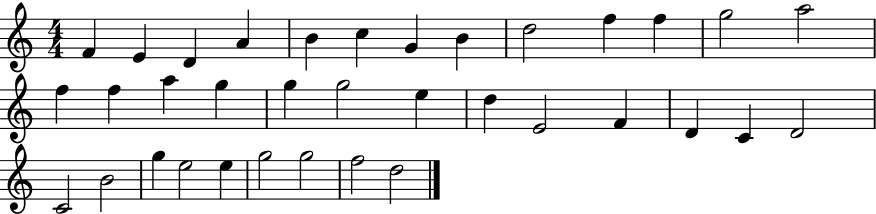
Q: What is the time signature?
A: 4/4